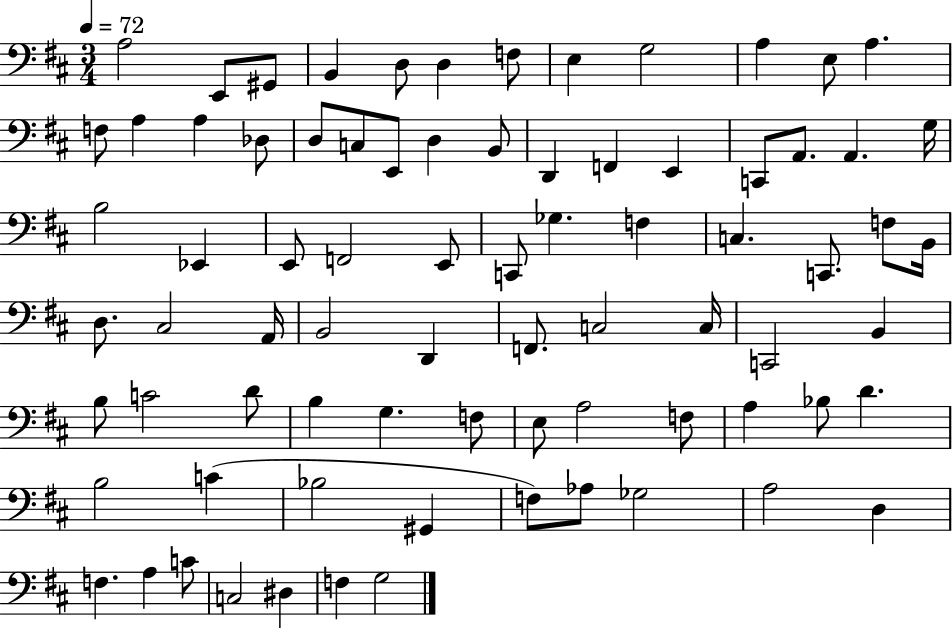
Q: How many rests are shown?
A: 0